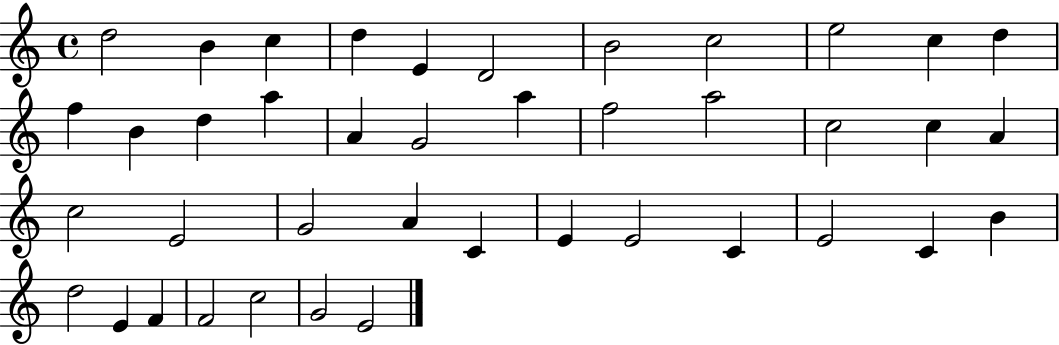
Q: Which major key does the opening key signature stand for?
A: C major